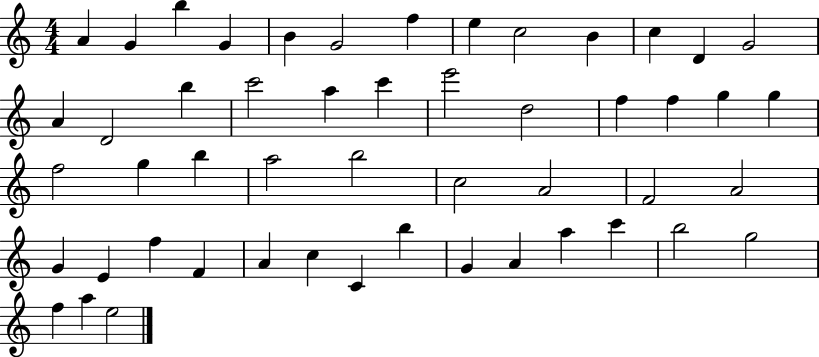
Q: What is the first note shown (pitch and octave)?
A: A4